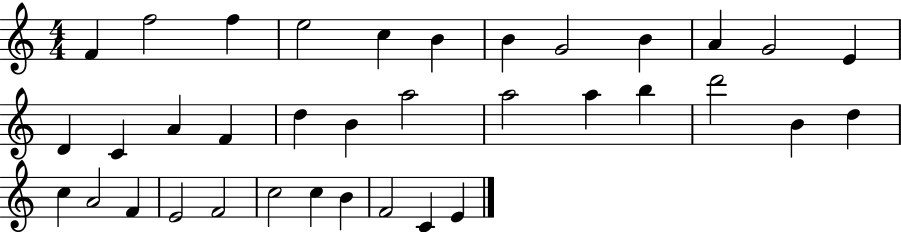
F4/q F5/h F5/q E5/h C5/q B4/q B4/q G4/h B4/q A4/q G4/h E4/q D4/q C4/q A4/q F4/q D5/q B4/q A5/h A5/h A5/q B5/q D6/h B4/q D5/q C5/q A4/h F4/q E4/h F4/h C5/h C5/q B4/q F4/h C4/q E4/q